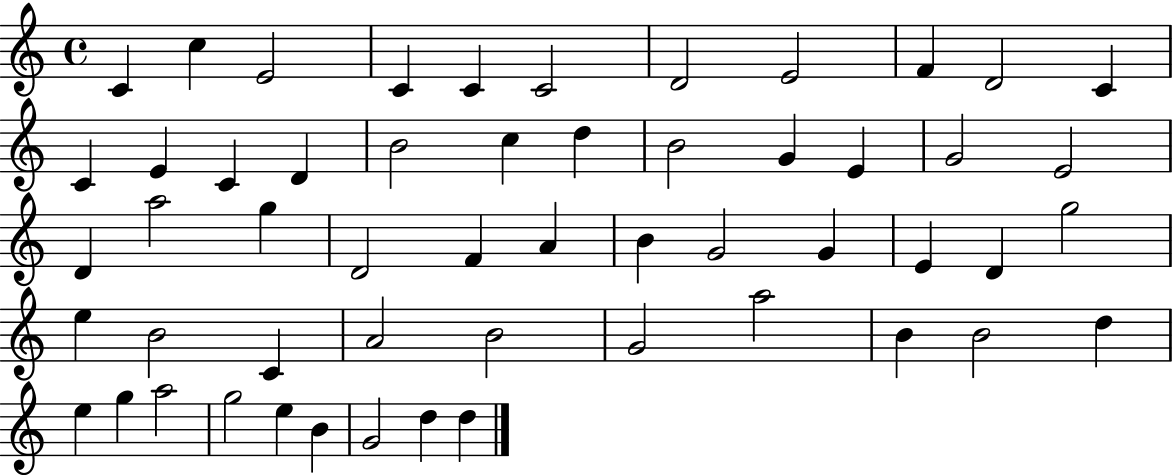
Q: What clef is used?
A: treble